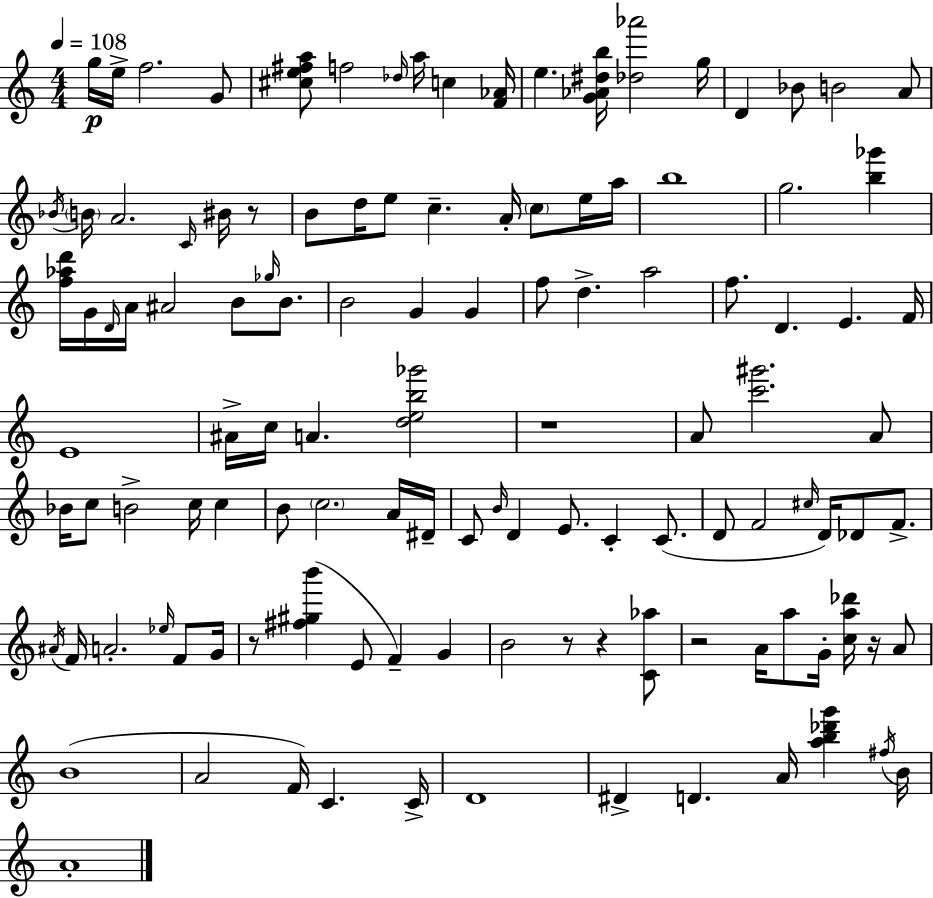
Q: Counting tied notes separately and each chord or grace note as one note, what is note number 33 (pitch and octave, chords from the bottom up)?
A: G5